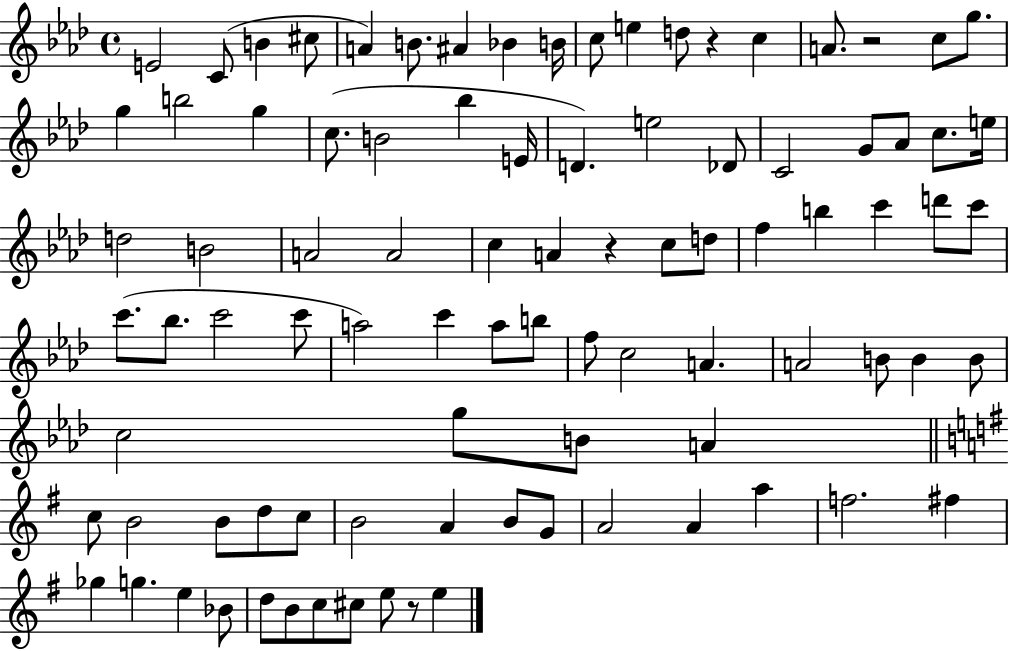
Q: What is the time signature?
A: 4/4